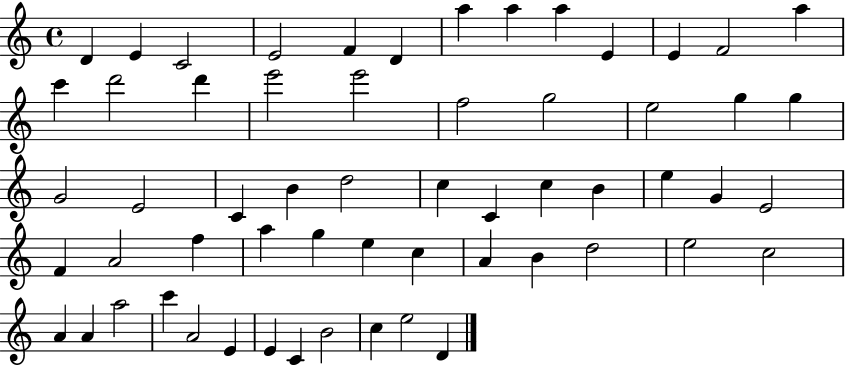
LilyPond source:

{
  \clef treble
  \time 4/4
  \defaultTimeSignature
  \key c \major
  d'4 e'4 c'2 | e'2 f'4 d'4 | a''4 a''4 a''4 e'4 | e'4 f'2 a''4 | \break c'''4 d'''2 d'''4 | e'''2 e'''2 | f''2 g''2 | e''2 g''4 g''4 | \break g'2 e'2 | c'4 b'4 d''2 | c''4 c'4 c''4 b'4 | e''4 g'4 e'2 | \break f'4 a'2 f''4 | a''4 g''4 e''4 c''4 | a'4 b'4 d''2 | e''2 c''2 | \break a'4 a'4 a''2 | c'''4 a'2 e'4 | e'4 c'4 b'2 | c''4 e''2 d'4 | \break \bar "|."
}